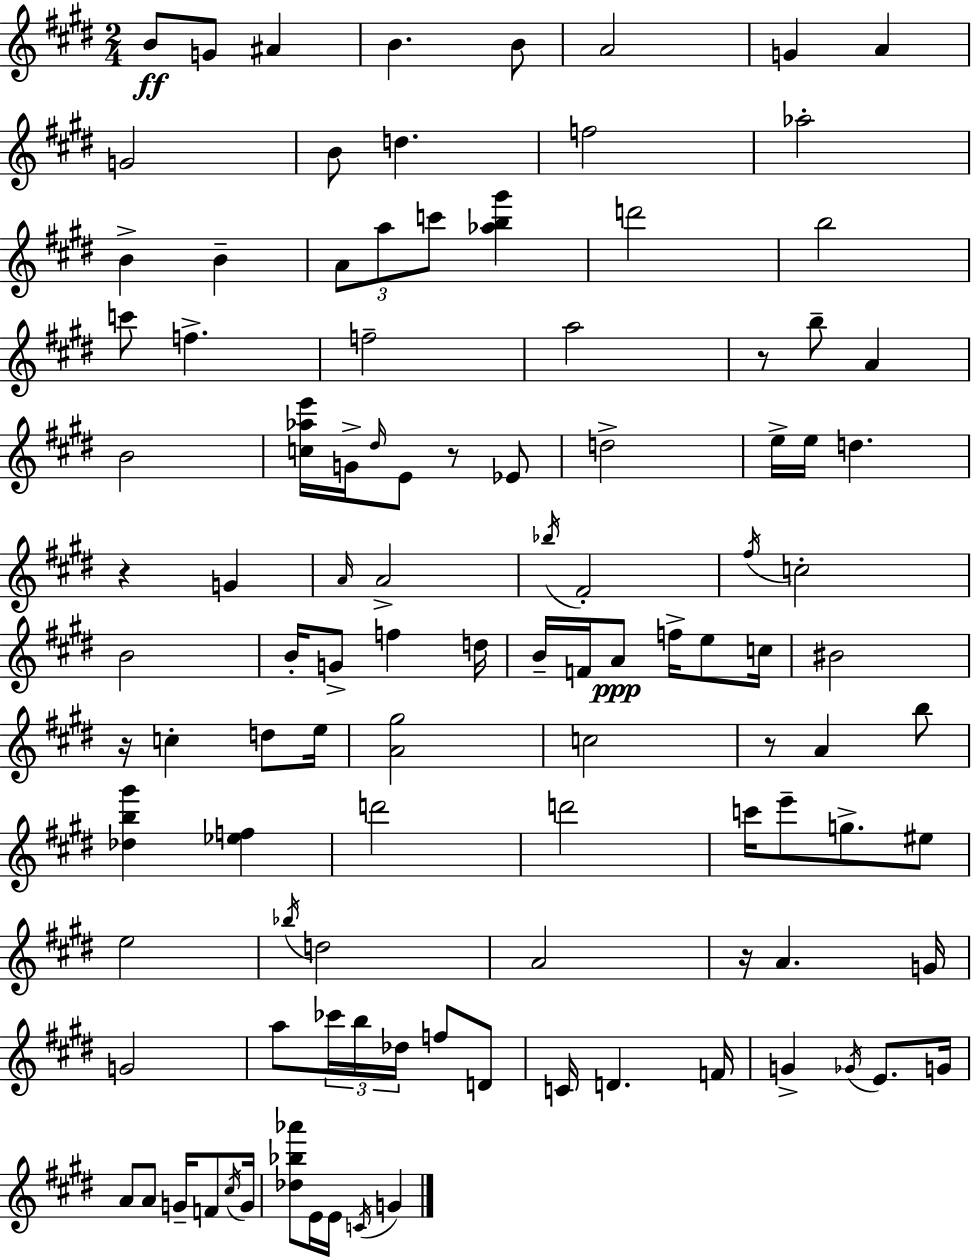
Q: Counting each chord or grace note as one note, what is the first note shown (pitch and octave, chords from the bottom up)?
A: B4